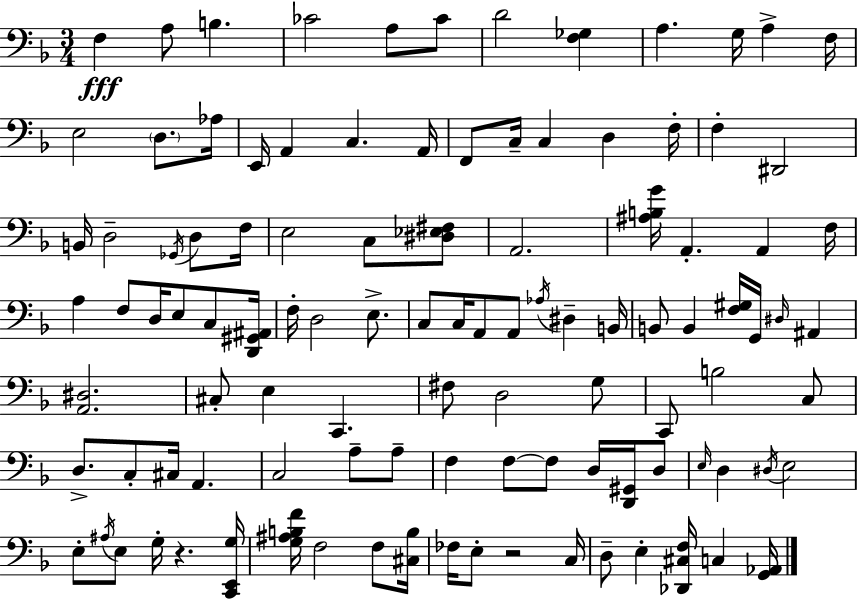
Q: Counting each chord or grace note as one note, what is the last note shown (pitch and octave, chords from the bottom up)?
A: [G2,Ab2]